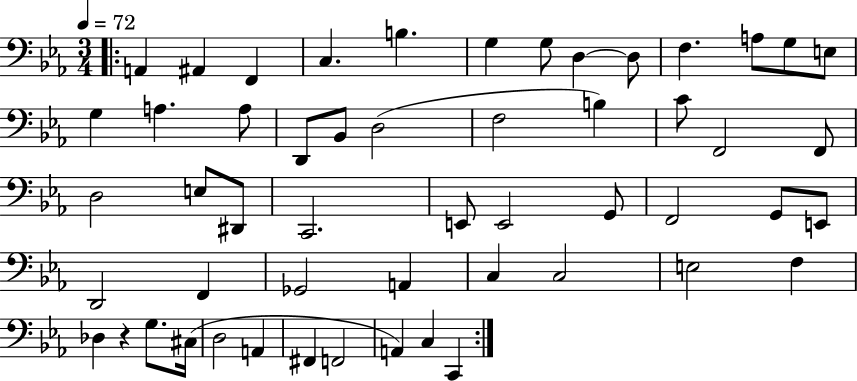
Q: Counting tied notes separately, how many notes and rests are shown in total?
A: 53